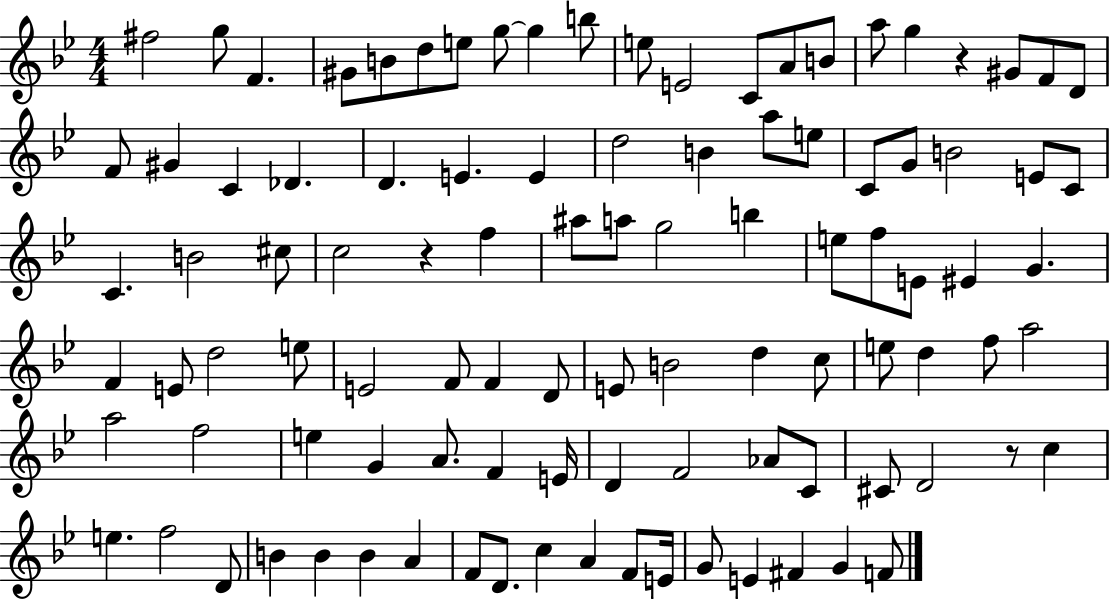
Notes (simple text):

F#5/h G5/e F4/q. G#4/e B4/e D5/e E5/e G5/e G5/q B5/e E5/e E4/h C4/e A4/e B4/e A5/e G5/q R/q G#4/e F4/e D4/e F4/e G#4/q C4/q Db4/q. D4/q. E4/q. E4/q D5/h B4/q A5/e E5/e C4/e G4/e B4/h E4/e C4/e C4/q. B4/h C#5/e C5/h R/q F5/q A#5/e A5/e G5/h B5/q E5/e F5/e E4/e E#4/q G4/q. F4/q E4/e D5/h E5/e E4/h F4/e F4/q D4/e E4/e B4/h D5/q C5/e E5/e D5/q F5/e A5/h A5/h F5/h E5/q G4/q A4/e. F4/q E4/s D4/q F4/h Ab4/e C4/e C#4/e D4/h R/e C5/q E5/q. F5/h D4/e B4/q B4/q B4/q A4/q F4/e D4/e. C5/q A4/q F4/e E4/s G4/e E4/q F#4/q G4/q F4/e